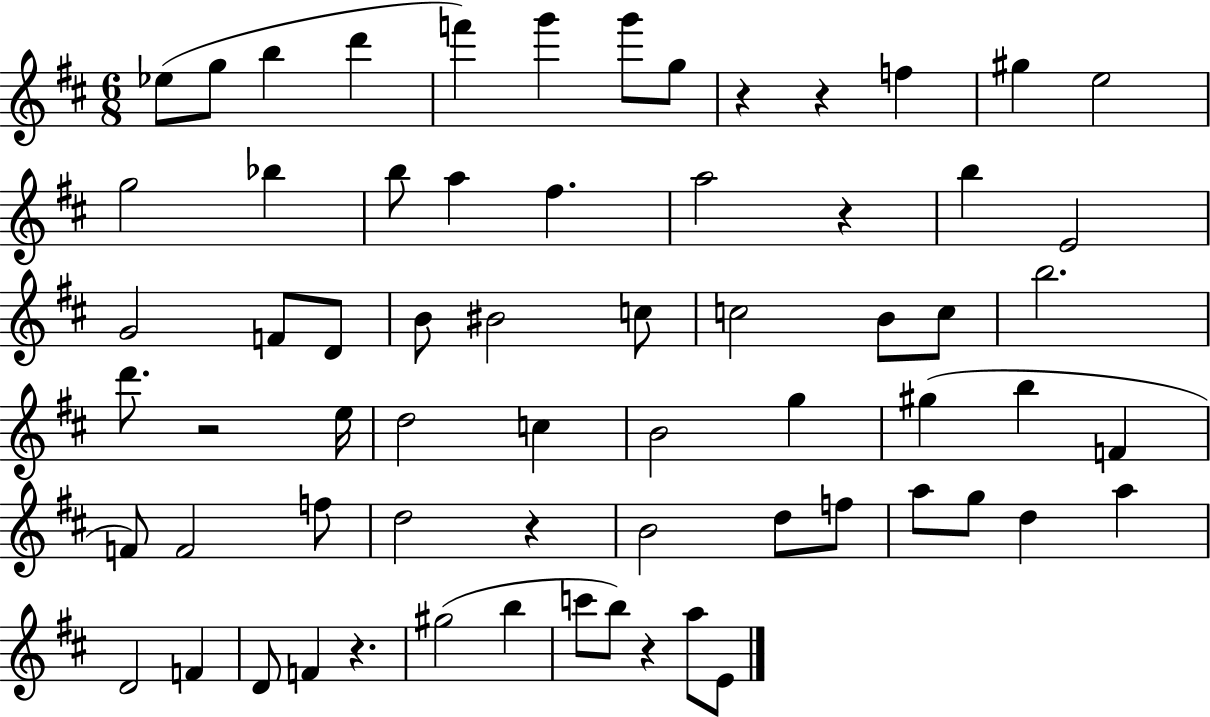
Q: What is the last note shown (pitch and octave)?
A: E4